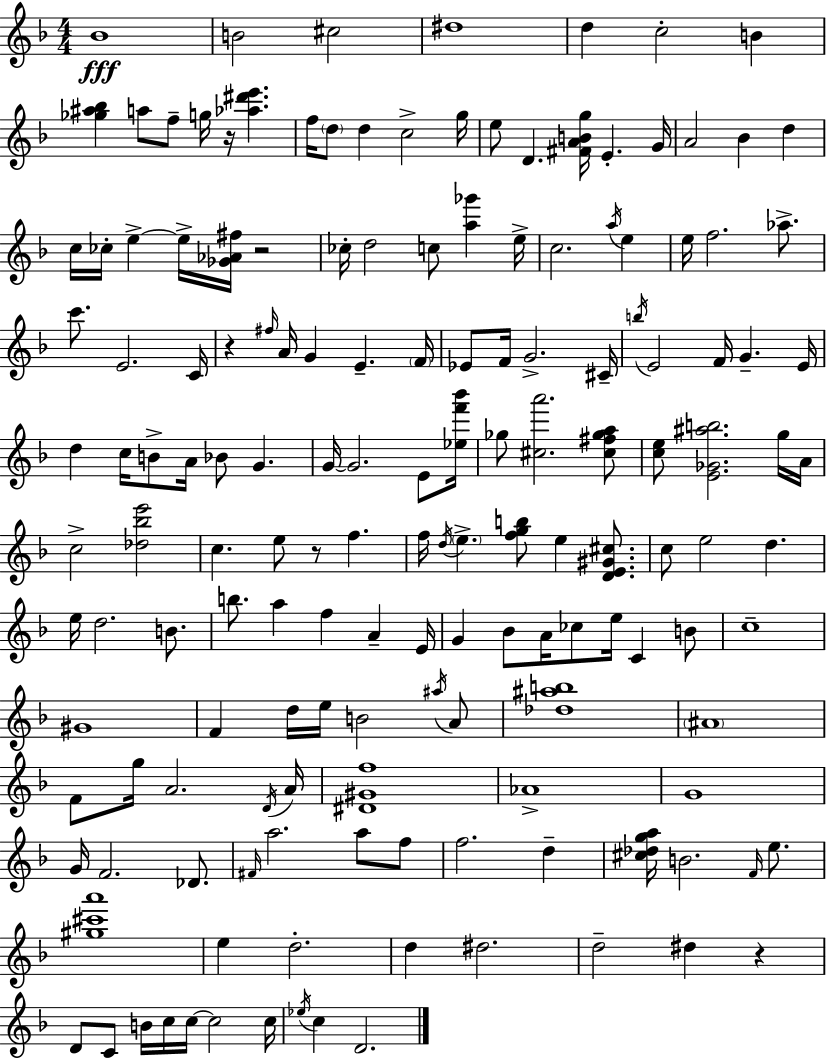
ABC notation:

X:1
T:
M:4/4
L:1/8
K:F
!fff!B8 | =B4 ^c4 | ^d8 | d2 .c4 =B2 |
[_g^ab]2 =a !tenuto!f =g/2 z/2 [_a^d'e']3 | f/2 d d2 !accent!c4 g/2 | e D3 [^FA=Bg]/2 .E3 G/2 | A4 B2 d2 |
c/2 ._c/2 !accent!e2- !accent!e/2 [_G_A^f]/2 z4 | ._c/2 d4 =c [a_g']2 !accent!e/2 | c6 {/a/2} e2 | e/2 f6 !accent!_a3/2 |
c'3/2 E6 C/2 | z2 {^f/2} A/2 G2 !tenuto!E3 =F/2 | _E F/2 !accent!G6 !tenuto!^C/2 | {/=b/2} E4 F/2 !tenuto!G3 E/2 |
d2 c/2 !accent!=B A/2 _B G3 | G/2- G6 E [_ef'b']/2 | _g [^ca']6 [^c^f_ga] | [ce] [E_G^a=b]6 =g/2 =A/2 |
!accent!c4 [_dbe']4 | c3 e z f3 | f/2 {/d/2} !accent!e3 [fg=b] e2 [DE^G^c]3/2 | c e4 d3 |
e/2 d6 =B3/2 | =b3/2 a2 f2 !tenuto!A2 E/2 | G2 B A/2 _c e/2 =C2 =B | !tenuto!c8 |
^G8 | F2 d/2 e/2 =B4 {/^a/2} =A | [_d^a=b]8 | ^A8 |
F g/2 A6 {/D/2} A/2 | [^D^Gf]8 | !accent!_A8 | G8 |
G/2 F6 _D3/2 | {^F/2} a6 a =f | f6 !tenuto!d2 | [^c_dga]/2 =B6 {F/2} e3/2 |
[^g^c'a']8 | e2 .d6 | d2 ^d6 | !tenuto!d4 ^d2 z2 |
D C =B/2 c/2 c/2- c4 c/2 | {/_e/2} c2 D6 |]